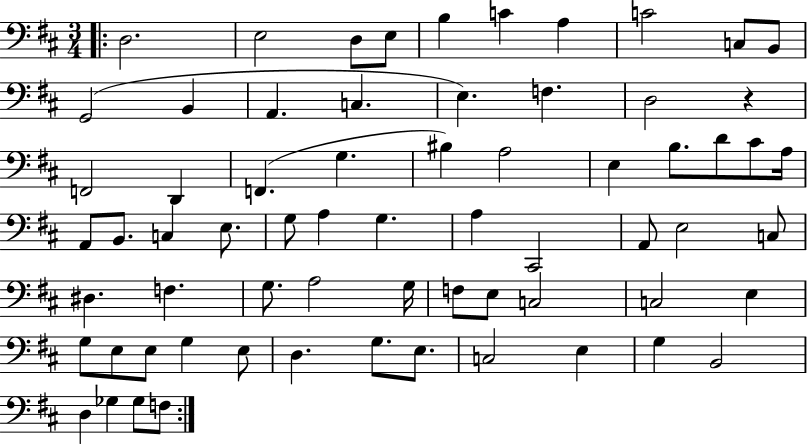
D3/h. E3/h D3/e E3/e B3/q C4/q A3/q C4/h C3/e B2/e G2/h B2/q A2/q. C3/q. E3/q. F3/q. D3/h R/q F2/h D2/q F2/q. G3/q. B#3/q A3/h E3/q B3/e. D4/e C#4/e A3/s A2/e B2/e. C3/q E3/e. G3/e A3/q G3/q. A3/q C#2/h A2/e E3/h C3/e D#3/q. F3/q. G3/e. A3/h G3/s F3/e E3/e C3/h C3/h E3/q G3/e E3/e E3/e G3/q E3/e D3/q. G3/e. E3/e. C3/h E3/q G3/q B2/h D3/q Gb3/q Gb3/e F3/e